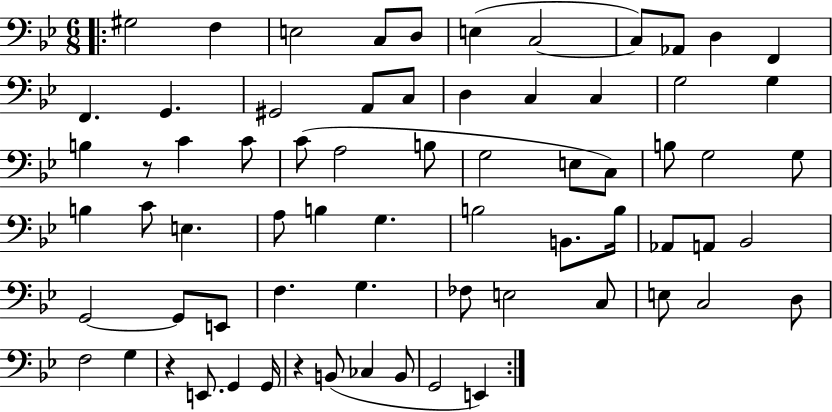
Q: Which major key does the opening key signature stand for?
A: Bb major